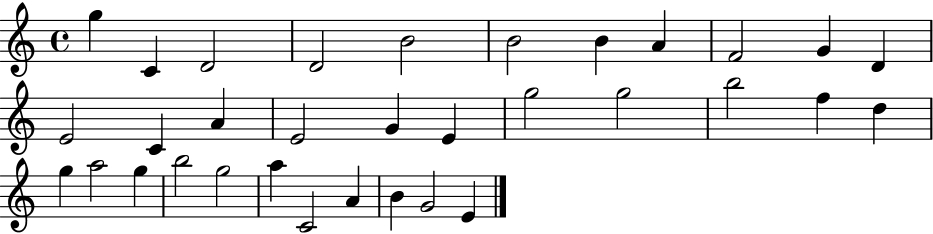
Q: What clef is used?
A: treble